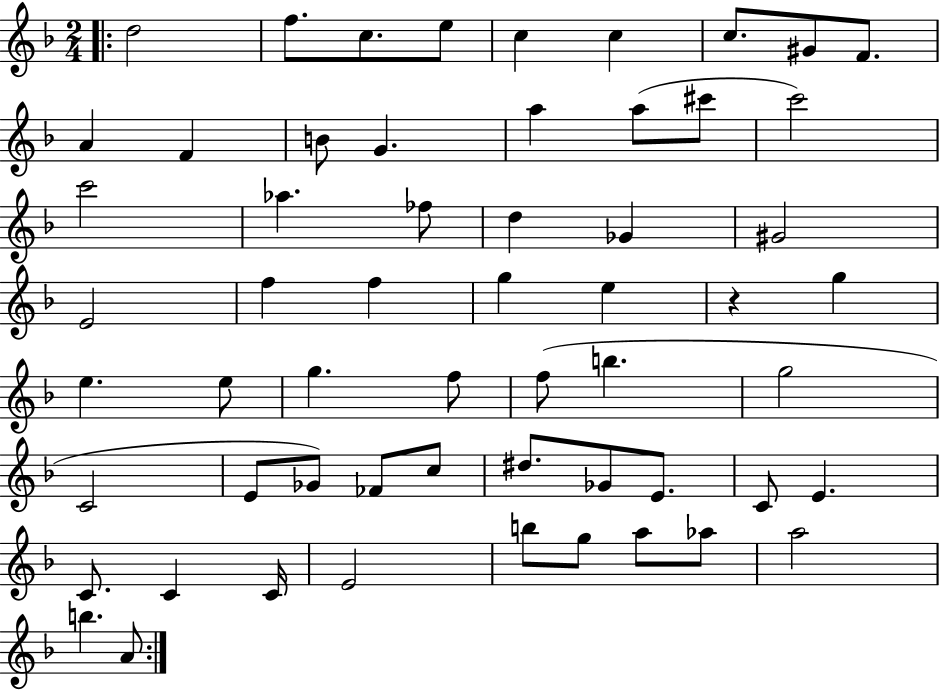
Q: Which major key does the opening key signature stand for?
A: F major